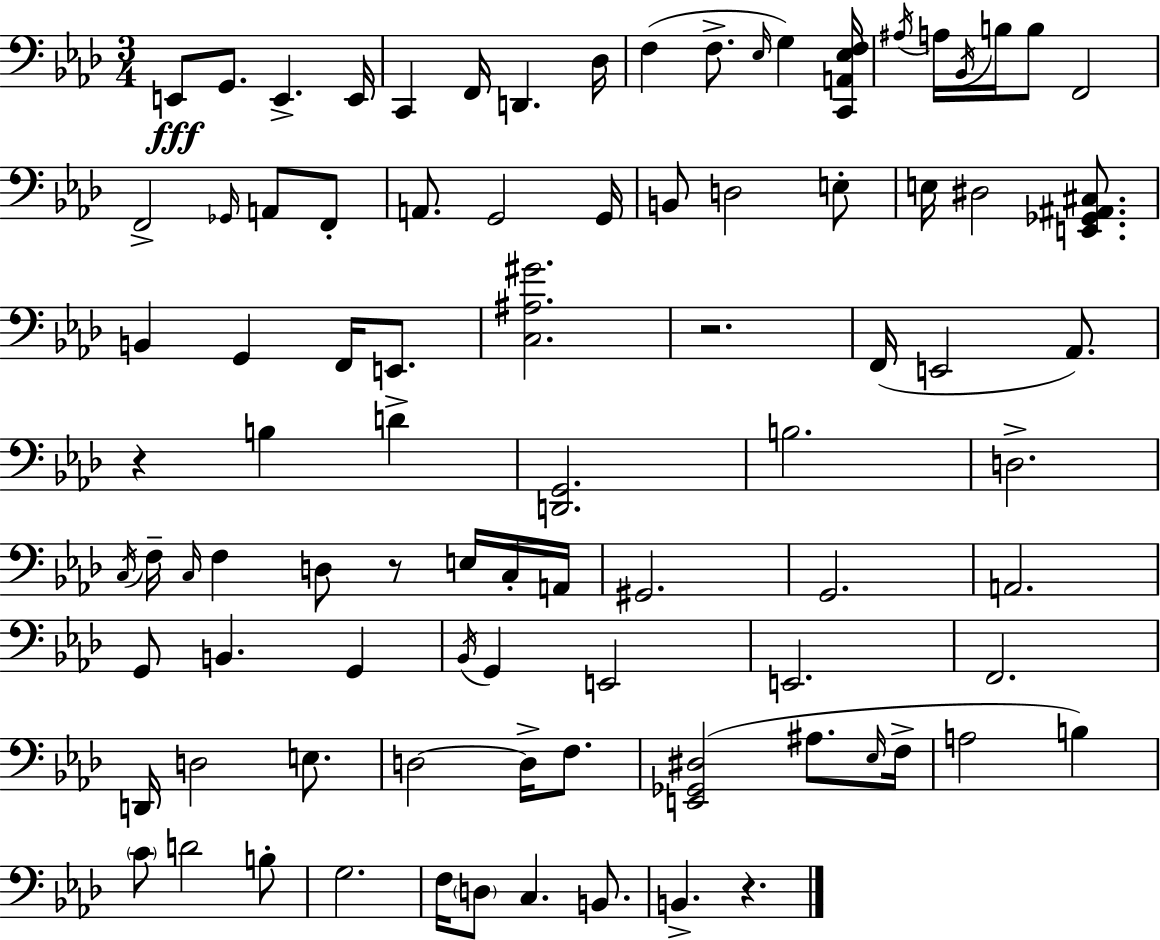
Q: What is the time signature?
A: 3/4